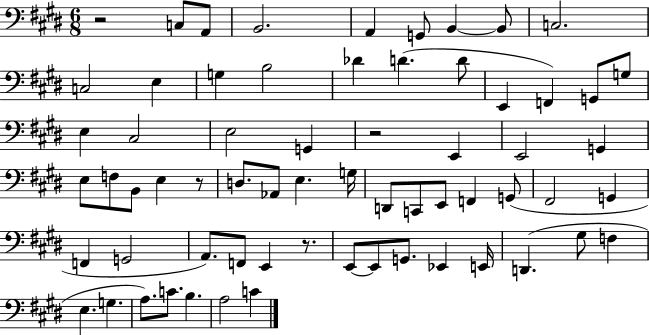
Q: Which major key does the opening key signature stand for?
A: E major